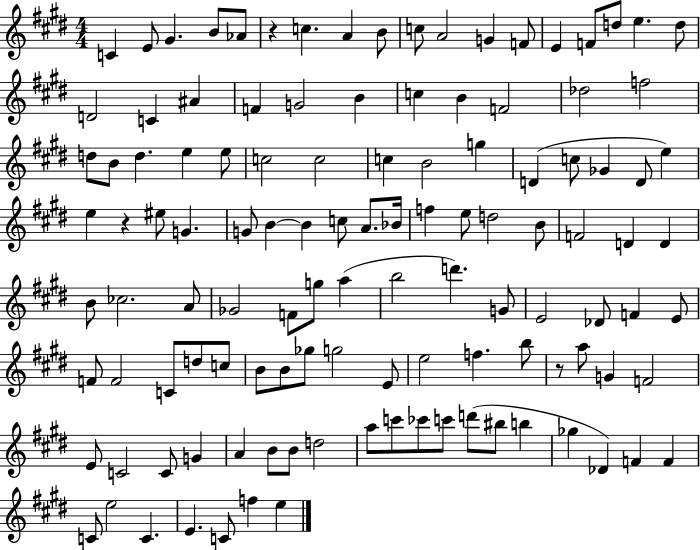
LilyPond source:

{
  \clef treble
  \numericTimeSignature
  \time 4/4
  \key e \major
  c'4 e'8 gis'4. b'8 aes'8 | r4 c''4. a'4 b'8 | c''8 a'2 g'4 f'8 | e'4 f'8 d''8 e''4. d''8 | \break d'2 c'4 ais'4 | f'4 g'2 b'4 | c''4 b'4 f'2 | des''2 f''2 | \break d''8 b'8 d''4. e''4 e''8 | c''2 c''2 | c''4 b'2 g''4 | d'4( c''8 ges'4 d'8 e''4) | \break e''4 r4 eis''8 g'4. | g'8 b'4~ b'4 c''8 a'8. bes'16 | f''4 e''8 d''2 b'8 | f'2 d'4 d'4 | \break b'8 ces''2. a'8 | ges'2 f'8 g''8 a''4( | b''2 d'''4.) g'8 | e'2 des'8 f'4 e'8 | \break f'8 f'2 c'8 d''8 c''8 | b'8 b'8 ges''8 g''2 e'8 | e''2 f''4. b''8 | r8 a''8 g'4 f'2 | \break e'8 c'2 c'8 g'4 | a'4 b'8 b'8 d''2 | a''8 c'''8 ces'''8 c'''8 d'''8( bis''8 b''4 | ges''4 des'4) f'4 f'4 | \break c'8 e''2 c'4. | e'4. c'8 f''4 e''4 | \bar "|."
}